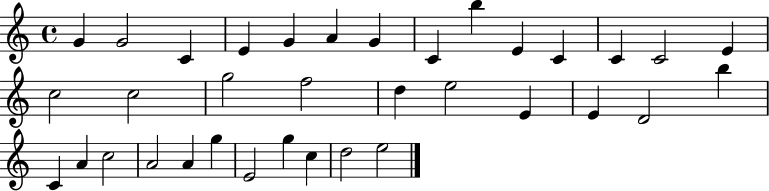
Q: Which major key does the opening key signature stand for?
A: C major